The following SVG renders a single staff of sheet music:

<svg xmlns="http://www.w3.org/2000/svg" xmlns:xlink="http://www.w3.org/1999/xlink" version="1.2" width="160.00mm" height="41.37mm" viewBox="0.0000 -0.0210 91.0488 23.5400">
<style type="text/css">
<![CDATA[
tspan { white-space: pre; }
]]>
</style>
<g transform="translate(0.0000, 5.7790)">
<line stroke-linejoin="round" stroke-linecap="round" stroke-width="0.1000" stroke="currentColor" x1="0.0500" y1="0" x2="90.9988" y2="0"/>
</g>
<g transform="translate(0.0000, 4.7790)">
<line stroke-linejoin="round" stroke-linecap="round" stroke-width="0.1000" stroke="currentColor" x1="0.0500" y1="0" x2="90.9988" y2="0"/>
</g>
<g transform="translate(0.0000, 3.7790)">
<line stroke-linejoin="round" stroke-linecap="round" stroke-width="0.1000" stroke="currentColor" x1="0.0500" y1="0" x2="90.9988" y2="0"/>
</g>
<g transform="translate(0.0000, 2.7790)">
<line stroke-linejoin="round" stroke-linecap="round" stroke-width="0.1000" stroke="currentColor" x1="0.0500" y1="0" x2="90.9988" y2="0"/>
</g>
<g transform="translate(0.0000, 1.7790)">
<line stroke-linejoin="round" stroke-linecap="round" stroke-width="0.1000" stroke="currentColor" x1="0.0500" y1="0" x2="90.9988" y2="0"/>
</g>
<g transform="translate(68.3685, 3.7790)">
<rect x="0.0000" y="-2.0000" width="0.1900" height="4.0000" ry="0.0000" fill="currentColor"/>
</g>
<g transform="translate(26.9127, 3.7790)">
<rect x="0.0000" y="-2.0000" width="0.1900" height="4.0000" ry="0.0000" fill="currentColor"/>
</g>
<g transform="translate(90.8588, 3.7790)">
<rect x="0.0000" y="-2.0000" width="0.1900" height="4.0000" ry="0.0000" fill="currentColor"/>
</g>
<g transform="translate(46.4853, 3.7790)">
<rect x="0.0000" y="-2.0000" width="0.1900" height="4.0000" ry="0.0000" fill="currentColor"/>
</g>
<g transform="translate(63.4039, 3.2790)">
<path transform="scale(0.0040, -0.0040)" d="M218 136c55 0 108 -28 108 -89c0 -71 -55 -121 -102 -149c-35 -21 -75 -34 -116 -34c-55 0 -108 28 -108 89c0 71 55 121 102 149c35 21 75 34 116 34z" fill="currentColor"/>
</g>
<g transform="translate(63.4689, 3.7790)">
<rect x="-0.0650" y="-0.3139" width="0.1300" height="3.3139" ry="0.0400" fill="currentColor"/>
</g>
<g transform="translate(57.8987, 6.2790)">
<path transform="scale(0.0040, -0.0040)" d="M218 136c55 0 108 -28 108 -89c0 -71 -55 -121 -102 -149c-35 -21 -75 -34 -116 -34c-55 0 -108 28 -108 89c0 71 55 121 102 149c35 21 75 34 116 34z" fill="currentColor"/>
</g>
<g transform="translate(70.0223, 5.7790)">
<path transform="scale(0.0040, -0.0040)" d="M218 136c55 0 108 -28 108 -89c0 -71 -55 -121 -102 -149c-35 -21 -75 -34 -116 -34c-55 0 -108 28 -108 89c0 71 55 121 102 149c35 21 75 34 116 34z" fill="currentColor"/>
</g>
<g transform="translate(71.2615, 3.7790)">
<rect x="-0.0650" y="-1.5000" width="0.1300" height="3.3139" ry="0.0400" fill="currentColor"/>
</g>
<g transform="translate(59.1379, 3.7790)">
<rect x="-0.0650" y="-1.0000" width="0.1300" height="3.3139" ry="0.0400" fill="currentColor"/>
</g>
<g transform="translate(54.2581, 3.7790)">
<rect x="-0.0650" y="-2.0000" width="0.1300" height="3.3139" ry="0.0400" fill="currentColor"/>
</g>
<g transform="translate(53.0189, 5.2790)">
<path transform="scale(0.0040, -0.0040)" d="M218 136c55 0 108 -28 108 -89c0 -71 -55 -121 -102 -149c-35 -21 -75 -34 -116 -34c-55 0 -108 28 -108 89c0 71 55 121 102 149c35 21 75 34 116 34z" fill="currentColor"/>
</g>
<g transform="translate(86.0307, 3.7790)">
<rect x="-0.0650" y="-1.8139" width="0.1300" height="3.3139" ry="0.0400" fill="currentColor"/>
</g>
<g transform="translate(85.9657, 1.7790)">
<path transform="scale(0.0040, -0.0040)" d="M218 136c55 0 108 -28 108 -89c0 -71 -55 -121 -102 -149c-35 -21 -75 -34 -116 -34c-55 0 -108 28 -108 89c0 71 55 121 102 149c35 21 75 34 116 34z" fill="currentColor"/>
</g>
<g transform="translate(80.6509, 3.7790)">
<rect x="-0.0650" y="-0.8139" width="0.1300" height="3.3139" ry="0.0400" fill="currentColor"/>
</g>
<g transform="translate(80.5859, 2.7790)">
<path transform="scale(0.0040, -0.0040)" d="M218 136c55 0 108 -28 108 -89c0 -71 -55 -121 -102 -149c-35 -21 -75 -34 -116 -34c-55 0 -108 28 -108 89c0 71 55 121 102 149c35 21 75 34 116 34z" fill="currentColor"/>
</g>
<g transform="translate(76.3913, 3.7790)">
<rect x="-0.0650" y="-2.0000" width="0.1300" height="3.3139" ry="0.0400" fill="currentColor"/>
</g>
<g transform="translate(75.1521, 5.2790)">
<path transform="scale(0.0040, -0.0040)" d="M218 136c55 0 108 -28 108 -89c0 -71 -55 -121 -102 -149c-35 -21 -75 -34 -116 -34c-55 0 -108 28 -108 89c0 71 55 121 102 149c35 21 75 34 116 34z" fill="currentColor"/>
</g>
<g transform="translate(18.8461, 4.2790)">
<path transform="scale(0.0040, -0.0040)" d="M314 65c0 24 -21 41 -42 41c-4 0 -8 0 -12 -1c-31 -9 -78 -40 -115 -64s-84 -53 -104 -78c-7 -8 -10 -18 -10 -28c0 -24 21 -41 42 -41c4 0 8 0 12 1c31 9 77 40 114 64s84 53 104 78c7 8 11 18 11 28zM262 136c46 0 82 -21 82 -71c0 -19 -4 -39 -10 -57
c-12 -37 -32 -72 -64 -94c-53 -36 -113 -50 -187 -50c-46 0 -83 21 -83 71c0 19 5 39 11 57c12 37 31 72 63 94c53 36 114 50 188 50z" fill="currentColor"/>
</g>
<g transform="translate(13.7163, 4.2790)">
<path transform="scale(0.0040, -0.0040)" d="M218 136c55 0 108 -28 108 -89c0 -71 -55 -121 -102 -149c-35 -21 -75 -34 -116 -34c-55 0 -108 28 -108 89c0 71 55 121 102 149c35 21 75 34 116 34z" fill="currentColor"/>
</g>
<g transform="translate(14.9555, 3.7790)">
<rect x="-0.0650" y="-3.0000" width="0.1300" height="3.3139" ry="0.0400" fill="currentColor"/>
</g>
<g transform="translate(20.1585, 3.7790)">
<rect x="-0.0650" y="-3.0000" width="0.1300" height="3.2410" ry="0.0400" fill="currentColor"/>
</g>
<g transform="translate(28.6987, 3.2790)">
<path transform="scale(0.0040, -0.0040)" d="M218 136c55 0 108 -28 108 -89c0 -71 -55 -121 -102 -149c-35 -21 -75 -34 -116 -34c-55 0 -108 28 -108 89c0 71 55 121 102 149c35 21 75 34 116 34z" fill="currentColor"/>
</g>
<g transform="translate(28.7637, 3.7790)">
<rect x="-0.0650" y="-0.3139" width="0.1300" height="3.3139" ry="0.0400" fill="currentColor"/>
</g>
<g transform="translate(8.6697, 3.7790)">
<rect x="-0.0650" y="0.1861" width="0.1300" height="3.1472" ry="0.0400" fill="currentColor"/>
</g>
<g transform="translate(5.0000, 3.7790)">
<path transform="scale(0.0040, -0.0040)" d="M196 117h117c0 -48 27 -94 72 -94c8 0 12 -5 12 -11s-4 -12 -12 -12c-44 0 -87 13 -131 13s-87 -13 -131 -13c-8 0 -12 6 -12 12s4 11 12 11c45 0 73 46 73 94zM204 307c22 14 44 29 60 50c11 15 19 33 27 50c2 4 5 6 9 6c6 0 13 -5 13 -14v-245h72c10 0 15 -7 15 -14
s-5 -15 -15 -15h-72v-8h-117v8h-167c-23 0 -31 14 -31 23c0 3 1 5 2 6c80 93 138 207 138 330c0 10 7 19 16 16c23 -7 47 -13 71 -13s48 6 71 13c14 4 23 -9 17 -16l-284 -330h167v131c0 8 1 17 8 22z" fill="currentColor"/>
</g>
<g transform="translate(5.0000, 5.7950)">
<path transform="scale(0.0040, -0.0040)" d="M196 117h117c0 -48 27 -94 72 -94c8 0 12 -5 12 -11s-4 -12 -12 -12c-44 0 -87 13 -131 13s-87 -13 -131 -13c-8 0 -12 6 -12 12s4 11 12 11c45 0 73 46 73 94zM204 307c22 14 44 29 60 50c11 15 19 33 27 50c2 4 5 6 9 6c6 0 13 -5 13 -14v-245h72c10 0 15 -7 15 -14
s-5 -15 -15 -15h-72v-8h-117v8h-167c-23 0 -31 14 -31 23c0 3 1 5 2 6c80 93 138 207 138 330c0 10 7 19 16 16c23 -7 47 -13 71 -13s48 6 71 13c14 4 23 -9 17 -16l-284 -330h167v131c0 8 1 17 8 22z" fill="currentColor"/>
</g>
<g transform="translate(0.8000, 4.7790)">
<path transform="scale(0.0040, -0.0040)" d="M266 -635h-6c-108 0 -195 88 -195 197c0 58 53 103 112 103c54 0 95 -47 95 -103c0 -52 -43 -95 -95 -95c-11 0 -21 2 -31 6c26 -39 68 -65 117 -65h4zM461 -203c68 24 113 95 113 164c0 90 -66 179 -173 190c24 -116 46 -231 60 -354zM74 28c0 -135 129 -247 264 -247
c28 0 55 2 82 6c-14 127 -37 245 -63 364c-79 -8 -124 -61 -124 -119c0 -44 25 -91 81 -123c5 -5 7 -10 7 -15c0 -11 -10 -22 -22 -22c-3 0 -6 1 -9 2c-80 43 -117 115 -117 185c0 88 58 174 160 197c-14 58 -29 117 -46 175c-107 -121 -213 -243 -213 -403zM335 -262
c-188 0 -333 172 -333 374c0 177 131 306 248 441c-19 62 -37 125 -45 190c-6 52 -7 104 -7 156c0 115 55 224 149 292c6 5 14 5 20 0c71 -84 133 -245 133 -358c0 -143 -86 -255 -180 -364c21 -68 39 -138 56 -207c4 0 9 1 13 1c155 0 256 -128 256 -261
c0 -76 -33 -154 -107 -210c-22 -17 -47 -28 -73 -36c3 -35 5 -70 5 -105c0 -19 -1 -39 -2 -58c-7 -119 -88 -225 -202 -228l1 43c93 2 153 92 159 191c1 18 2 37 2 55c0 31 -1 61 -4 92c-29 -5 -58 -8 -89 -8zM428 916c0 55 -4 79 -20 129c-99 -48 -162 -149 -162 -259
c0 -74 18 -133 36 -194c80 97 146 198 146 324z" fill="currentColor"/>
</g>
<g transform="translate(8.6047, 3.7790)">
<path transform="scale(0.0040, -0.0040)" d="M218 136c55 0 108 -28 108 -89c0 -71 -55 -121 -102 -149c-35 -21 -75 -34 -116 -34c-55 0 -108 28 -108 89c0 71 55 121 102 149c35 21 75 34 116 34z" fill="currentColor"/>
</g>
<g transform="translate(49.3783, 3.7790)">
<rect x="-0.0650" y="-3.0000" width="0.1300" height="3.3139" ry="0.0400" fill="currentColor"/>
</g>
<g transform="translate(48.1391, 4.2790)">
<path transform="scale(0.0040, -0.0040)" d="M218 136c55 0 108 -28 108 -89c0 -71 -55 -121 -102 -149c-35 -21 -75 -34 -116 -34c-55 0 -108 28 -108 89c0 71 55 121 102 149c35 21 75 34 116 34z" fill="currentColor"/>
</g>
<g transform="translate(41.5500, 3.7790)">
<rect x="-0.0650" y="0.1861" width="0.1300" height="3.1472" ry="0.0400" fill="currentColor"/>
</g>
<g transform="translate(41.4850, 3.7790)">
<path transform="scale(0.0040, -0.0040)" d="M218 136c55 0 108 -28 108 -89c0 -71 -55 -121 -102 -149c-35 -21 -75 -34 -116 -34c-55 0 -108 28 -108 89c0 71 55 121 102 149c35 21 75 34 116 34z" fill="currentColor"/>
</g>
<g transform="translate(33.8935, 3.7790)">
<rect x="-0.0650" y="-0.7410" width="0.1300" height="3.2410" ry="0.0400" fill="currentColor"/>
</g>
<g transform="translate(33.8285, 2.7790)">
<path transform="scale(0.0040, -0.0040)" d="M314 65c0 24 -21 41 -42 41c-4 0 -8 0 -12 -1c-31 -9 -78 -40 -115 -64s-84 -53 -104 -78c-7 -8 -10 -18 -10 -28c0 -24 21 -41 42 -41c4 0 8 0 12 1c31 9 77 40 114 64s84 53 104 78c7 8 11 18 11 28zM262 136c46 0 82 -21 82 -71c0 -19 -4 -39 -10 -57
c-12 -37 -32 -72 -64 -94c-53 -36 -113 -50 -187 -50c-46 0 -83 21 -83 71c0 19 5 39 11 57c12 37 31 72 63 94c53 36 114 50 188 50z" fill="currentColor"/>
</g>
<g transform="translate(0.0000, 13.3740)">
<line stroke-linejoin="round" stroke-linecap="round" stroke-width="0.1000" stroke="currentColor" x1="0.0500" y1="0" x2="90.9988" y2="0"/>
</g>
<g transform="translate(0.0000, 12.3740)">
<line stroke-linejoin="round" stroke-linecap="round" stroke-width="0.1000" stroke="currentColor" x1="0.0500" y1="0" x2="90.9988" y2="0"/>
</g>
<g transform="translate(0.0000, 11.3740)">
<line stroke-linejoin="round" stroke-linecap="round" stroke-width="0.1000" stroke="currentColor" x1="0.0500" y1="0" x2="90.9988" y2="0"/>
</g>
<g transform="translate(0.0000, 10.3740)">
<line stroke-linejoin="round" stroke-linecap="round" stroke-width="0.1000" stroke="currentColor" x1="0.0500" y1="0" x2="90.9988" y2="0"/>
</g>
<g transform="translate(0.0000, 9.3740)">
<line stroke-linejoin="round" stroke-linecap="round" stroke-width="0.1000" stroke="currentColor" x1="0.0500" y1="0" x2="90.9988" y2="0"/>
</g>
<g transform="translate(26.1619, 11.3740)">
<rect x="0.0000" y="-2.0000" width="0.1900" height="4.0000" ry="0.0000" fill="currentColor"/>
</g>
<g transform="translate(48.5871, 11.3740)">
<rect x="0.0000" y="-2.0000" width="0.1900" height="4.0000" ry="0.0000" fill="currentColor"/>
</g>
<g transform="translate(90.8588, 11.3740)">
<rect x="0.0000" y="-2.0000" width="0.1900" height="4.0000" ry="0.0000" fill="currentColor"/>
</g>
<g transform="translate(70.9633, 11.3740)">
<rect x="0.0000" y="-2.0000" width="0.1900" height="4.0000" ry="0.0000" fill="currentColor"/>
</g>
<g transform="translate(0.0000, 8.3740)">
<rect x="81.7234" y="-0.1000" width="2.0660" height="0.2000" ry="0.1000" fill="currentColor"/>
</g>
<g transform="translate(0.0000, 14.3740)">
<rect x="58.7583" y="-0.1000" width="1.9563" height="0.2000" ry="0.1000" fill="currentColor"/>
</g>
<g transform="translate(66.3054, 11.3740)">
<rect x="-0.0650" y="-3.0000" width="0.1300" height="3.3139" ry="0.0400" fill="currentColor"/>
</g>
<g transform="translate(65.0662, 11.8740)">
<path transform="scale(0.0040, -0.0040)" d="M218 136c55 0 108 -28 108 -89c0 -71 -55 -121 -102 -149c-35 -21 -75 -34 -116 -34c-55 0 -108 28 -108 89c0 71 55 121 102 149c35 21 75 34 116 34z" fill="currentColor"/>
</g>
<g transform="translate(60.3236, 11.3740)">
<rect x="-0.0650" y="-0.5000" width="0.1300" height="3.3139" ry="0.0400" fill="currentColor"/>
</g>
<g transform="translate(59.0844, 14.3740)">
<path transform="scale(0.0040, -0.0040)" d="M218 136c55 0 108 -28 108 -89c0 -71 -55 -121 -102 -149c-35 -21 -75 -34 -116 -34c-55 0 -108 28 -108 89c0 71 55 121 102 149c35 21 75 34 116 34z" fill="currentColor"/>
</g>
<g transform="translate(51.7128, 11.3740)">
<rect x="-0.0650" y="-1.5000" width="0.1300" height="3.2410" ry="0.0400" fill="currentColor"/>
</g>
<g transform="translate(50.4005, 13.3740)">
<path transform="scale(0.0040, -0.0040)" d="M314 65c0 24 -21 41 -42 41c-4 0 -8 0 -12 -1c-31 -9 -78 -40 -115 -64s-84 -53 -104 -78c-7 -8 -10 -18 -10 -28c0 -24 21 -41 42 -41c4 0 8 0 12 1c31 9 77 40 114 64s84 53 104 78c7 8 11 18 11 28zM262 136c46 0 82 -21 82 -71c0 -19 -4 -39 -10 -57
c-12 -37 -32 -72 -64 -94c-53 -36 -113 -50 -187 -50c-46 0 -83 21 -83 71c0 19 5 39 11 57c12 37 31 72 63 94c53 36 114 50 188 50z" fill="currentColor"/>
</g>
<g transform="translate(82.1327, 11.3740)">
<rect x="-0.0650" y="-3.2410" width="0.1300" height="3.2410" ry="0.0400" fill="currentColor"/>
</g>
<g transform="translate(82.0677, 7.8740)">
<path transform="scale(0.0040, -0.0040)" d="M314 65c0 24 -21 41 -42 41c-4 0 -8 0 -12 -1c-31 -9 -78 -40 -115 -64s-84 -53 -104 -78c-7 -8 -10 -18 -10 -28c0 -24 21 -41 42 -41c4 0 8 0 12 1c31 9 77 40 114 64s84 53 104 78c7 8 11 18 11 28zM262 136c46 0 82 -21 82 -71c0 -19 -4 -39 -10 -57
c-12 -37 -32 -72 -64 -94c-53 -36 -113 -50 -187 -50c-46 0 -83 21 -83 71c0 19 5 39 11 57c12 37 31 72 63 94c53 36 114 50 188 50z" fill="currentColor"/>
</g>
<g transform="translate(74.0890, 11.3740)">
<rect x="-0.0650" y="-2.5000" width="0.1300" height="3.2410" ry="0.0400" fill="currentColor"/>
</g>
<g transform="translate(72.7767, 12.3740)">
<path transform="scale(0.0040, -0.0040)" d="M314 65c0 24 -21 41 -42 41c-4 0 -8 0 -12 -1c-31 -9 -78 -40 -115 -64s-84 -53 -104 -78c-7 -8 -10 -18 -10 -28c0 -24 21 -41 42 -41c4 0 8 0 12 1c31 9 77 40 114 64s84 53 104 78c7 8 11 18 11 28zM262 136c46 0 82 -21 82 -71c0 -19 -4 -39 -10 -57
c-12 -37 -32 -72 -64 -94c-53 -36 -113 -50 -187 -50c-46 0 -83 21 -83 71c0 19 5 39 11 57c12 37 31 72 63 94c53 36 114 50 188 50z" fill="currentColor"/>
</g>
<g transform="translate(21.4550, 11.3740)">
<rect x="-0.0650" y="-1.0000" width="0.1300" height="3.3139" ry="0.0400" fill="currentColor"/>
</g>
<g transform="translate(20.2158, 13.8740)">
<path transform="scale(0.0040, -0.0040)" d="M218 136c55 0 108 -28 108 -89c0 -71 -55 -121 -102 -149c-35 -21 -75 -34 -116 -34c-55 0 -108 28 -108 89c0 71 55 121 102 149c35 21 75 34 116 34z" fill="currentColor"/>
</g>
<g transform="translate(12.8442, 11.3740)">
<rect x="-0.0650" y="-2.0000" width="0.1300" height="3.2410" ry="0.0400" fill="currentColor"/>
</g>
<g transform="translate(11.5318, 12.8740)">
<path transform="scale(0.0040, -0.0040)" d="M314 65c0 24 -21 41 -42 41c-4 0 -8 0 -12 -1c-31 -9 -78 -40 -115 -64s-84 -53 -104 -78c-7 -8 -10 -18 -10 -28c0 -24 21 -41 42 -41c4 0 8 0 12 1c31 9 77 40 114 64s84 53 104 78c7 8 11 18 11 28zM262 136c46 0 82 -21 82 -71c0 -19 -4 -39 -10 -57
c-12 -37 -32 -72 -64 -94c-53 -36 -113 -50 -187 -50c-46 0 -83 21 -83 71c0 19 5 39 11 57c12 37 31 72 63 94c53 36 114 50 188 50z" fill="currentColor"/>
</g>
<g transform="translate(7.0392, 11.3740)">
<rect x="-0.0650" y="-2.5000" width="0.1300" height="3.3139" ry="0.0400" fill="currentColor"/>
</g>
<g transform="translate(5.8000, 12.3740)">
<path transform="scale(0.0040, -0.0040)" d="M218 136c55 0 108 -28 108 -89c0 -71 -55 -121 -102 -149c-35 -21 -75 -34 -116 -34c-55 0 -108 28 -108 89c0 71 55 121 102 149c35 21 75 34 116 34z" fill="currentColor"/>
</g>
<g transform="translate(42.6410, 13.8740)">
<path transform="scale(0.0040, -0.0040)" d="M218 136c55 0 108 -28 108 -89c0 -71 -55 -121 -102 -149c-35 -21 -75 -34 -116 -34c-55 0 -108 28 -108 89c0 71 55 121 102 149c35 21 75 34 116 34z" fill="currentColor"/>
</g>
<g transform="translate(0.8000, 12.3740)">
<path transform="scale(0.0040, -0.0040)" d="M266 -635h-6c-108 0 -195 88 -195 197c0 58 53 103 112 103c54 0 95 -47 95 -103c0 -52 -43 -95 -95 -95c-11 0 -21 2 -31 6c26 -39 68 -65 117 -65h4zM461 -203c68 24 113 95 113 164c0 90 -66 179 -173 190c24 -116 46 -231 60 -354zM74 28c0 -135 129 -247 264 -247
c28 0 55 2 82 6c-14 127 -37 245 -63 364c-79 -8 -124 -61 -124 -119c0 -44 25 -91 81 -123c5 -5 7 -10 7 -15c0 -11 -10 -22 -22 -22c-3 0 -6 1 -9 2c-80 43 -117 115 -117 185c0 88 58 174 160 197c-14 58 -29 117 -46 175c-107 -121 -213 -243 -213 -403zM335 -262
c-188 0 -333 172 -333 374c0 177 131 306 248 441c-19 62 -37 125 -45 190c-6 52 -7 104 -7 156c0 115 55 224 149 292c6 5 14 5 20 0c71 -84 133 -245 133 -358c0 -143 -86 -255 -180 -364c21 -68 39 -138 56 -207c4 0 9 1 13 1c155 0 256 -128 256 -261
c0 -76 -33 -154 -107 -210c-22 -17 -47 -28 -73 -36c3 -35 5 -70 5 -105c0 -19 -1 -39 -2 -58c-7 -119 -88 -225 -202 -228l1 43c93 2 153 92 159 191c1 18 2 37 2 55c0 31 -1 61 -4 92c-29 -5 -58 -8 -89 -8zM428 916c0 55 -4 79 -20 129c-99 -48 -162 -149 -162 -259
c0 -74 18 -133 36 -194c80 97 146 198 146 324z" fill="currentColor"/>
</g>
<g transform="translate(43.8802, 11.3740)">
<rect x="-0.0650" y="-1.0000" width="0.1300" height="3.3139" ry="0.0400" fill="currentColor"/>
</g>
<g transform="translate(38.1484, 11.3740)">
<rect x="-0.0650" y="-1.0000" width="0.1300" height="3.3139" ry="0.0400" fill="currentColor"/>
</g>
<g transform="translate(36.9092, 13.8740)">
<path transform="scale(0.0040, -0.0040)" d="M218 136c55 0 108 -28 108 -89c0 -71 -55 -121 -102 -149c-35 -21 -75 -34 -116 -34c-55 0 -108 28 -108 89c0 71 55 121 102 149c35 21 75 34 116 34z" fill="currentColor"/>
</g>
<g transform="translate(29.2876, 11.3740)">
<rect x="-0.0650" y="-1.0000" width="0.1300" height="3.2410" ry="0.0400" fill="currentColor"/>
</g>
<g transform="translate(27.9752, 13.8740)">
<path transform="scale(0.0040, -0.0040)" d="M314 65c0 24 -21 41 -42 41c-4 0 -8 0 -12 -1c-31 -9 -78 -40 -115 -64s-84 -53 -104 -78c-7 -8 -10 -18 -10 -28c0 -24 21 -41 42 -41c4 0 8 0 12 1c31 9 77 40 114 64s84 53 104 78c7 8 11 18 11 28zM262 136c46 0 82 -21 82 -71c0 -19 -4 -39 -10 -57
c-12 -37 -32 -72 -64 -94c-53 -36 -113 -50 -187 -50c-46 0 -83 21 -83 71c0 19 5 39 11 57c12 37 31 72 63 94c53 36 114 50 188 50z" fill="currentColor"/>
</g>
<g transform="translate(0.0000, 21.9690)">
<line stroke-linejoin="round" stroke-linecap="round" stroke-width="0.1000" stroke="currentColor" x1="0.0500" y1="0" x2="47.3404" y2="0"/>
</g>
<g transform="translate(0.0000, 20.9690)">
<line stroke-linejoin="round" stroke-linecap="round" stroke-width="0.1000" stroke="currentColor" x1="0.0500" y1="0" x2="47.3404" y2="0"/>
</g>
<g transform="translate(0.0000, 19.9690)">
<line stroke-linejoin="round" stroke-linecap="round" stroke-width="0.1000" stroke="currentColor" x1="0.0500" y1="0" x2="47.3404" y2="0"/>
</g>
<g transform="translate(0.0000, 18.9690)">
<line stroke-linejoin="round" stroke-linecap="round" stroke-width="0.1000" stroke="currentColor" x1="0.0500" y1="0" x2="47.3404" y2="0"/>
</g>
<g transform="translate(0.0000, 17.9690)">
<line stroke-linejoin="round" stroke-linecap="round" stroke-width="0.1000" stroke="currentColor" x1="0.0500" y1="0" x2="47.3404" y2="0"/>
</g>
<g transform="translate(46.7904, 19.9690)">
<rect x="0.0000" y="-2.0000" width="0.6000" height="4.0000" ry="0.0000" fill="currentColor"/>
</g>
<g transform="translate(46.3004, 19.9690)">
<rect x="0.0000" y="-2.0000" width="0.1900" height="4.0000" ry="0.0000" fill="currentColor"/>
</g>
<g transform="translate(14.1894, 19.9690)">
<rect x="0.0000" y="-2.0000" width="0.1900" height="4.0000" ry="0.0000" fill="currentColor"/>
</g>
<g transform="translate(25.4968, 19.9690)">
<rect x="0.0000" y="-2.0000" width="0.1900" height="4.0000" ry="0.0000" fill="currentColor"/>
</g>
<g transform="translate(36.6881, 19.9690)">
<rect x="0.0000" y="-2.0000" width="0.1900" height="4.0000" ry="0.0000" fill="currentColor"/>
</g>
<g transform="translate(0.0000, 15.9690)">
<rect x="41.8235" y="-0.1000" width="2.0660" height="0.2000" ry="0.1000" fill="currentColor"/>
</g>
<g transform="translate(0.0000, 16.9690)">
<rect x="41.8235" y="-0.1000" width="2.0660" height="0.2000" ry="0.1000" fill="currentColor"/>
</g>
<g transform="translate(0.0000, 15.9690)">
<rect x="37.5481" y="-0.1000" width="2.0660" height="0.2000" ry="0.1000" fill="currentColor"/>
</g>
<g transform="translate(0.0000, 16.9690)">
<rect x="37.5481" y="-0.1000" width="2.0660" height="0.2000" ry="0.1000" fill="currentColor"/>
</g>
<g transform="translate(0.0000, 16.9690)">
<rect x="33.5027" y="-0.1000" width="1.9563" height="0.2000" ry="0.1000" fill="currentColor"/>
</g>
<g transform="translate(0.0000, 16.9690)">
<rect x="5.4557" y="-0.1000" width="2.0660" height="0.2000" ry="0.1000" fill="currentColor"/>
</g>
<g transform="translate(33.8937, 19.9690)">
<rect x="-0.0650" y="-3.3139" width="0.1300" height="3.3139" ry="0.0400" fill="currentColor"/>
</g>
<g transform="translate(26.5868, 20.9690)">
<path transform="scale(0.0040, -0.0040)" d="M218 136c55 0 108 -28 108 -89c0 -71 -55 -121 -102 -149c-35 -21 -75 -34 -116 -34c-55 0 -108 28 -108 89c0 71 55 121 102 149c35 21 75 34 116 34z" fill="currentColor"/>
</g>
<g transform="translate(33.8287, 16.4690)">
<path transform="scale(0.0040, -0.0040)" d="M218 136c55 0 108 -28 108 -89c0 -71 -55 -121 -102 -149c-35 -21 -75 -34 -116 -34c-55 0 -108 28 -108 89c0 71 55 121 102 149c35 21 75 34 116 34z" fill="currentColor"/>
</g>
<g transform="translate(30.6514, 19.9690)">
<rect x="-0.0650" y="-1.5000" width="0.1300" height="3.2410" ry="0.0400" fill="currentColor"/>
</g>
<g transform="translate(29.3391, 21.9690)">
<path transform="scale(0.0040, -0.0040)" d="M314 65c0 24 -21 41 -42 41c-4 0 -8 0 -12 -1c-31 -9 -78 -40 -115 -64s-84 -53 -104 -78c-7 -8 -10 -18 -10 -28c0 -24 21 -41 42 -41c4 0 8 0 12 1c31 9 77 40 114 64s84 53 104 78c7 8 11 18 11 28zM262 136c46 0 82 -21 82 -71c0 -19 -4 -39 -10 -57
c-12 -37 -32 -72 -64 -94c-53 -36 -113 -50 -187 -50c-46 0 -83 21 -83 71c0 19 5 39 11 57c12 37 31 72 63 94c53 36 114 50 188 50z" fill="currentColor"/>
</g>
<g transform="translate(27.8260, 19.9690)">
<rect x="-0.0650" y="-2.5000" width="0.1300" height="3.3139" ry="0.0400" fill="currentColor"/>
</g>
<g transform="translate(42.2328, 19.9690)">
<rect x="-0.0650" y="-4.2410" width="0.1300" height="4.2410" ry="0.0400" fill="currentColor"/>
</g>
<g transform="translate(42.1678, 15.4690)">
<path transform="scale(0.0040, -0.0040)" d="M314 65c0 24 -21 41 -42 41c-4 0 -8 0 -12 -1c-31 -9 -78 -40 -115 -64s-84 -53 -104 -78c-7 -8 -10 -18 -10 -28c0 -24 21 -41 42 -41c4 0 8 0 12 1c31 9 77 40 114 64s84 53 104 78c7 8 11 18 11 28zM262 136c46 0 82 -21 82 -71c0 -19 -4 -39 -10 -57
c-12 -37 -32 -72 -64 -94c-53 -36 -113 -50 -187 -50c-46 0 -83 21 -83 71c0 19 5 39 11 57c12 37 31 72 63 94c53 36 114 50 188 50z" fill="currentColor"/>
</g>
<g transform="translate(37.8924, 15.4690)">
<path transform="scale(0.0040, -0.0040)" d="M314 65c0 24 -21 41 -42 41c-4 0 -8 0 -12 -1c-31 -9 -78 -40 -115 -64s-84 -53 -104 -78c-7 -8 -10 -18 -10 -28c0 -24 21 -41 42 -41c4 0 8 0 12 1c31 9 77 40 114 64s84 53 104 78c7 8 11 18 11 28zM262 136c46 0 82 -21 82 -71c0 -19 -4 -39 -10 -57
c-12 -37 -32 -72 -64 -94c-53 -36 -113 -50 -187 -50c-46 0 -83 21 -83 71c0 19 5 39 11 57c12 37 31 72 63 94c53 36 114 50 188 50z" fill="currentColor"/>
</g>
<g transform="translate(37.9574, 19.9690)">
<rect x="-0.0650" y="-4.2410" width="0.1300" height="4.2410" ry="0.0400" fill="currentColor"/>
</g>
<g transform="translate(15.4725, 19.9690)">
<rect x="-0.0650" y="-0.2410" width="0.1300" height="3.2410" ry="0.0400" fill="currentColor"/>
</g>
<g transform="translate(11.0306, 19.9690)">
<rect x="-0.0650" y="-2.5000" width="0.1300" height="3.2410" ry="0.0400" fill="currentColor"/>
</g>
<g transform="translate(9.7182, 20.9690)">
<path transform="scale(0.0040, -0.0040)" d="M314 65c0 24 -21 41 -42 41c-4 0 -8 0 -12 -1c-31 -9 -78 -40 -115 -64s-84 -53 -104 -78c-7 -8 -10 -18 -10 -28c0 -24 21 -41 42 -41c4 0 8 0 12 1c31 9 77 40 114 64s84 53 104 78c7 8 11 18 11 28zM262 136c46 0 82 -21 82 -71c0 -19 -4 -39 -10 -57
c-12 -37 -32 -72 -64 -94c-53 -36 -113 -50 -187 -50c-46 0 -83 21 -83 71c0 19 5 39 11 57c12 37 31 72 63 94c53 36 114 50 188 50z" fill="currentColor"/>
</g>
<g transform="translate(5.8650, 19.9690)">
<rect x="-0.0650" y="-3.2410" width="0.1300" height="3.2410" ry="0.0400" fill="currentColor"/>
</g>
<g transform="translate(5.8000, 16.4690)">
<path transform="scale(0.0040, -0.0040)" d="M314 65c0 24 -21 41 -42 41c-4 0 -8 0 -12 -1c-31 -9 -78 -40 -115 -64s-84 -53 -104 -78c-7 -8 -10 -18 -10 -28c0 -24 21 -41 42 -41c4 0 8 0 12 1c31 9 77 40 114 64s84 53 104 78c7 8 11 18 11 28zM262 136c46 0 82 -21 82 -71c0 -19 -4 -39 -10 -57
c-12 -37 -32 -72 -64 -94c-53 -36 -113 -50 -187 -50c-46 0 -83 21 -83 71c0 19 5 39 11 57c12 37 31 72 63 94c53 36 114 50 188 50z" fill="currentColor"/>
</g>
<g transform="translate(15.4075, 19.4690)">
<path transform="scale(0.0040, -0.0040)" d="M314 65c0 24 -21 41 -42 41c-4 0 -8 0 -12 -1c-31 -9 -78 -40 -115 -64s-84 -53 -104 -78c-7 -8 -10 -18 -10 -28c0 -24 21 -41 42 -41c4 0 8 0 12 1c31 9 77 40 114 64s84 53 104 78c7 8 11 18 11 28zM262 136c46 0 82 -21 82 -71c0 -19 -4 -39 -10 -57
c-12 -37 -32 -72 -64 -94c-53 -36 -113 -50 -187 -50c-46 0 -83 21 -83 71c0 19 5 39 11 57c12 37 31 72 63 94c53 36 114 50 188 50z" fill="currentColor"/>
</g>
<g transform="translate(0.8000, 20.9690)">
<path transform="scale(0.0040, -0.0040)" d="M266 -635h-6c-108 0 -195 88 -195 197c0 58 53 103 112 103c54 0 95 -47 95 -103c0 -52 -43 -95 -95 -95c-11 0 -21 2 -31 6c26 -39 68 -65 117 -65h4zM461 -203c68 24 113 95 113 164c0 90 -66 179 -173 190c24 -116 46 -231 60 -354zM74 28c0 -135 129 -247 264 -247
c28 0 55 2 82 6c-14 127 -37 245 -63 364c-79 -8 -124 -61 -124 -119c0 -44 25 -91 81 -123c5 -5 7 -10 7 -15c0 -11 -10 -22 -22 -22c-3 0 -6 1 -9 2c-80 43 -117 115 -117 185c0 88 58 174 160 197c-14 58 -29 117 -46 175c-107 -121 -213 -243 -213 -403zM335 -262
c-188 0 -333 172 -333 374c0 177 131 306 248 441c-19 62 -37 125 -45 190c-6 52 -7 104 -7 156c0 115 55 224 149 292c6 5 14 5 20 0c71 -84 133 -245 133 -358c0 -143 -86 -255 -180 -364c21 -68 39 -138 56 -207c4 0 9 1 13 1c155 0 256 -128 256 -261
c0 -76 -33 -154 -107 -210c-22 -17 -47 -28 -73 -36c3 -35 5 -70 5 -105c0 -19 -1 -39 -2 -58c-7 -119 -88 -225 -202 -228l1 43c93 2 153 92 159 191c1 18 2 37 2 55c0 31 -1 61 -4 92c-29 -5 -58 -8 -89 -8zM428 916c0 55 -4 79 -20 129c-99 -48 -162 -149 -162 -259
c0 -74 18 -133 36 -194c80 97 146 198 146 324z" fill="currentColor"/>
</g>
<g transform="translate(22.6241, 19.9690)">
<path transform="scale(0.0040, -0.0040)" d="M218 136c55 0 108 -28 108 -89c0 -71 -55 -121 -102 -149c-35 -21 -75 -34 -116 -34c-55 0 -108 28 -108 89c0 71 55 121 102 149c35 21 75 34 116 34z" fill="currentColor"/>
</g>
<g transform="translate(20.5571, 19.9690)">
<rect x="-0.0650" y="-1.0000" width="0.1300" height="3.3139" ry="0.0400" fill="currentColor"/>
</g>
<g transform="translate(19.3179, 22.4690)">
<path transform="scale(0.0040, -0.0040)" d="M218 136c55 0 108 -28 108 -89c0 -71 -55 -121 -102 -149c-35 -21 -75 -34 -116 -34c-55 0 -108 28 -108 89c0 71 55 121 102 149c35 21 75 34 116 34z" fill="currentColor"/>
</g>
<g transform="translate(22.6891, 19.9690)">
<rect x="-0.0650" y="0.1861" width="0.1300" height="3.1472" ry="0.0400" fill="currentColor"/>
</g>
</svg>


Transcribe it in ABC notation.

X:1
T:
M:4/4
L:1/8
K:C
B2 A2 A4 | c2 d4 B2 | A2 F2 D2 c2 | E2 F2 d2 f2 |
G2 F4 D2 | D4 D2 D2 | E4 C2 A2 | G4 b4 |
b4 G4 | c4 D2 B2 | G2 E4 b2 | d'4 d'4 |]